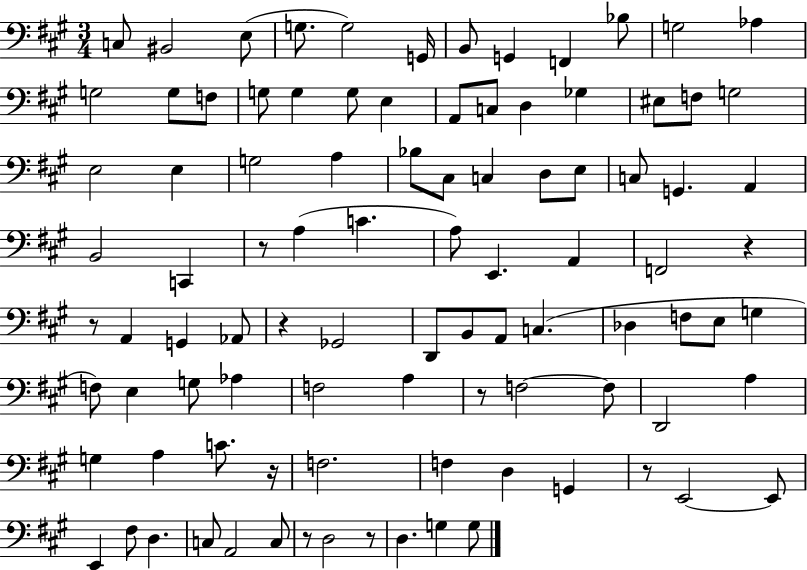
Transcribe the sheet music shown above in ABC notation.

X:1
T:
M:3/4
L:1/8
K:A clef=bass
=C, ^B,,4 (E, | =G,3/2 =G,4) =G,,/2 | B,, =G,,2 =F,,2 _B, | =G,4 _A,2 |
=G,4 =G, =F, | =G, =G,2 =G, E,2 | A,, =C, D,2 _G,2 | ^E, =F, =G,4 |
E,4 E,2 | =G,4 A,2 | _B, C, =C,2 D, E, | =C, =G,,3 A,,2 |
B,,4 =C,,2 | z (A,2 =C3 | A,) E,,3 A,,2 | =F,,4 z2 |
z A,,2 =G,,2 _A,, | z2 _G,,4 | D,, B,, A,, (=C,3 | _D,2 =F, E, =G,2 |
=F,) E,2 =G, _A,2 | =F,4 A,2 | z =F,4- =F, | D,,4 A,2 |
=G,2 A,2 =C3/2 z/2 | =F,6 | =F,2 D,2 =G,,2 | z E,,4- E,, |
E,,2 F, D,3 | =C, A,,4 =C, | z D,4 z | D,3 =G,2 =G, |]